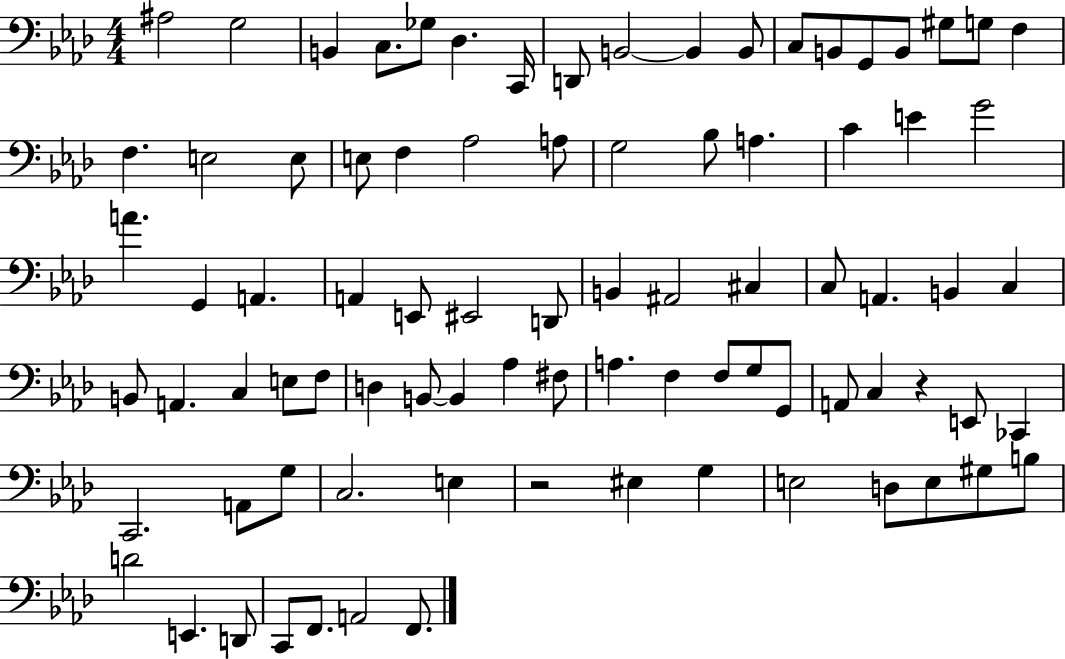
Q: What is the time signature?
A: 4/4